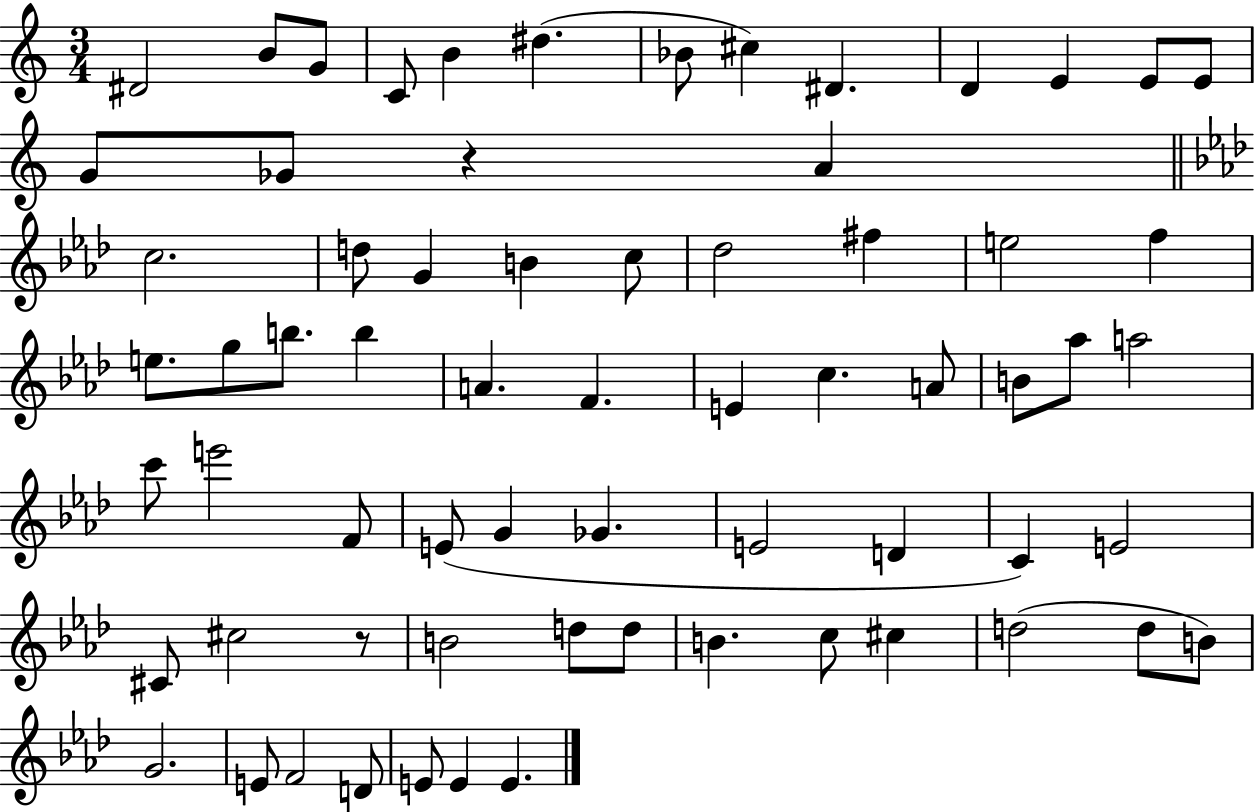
{
  \clef treble
  \numericTimeSignature
  \time 3/4
  \key c \major
  dis'2 b'8 g'8 | c'8 b'4 dis''4.( | bes'8 cis''4) dis'4. | d'4 e'4 e'8 e'8 | \break g'8 ges'8 r4 a'4 | \bar "||" \break \key f \minor c''2. | d''8 g'4 b'4 c''8 | des''2 fis''4 | e''2 f''4 | \break e''8. g''8 b''8. b''4 | a'4. f'4. | e'4 c''4. a'8 | b'8 aes''8 a''2 | \break c'''8 e'''2 f'8 | e'8( g'4 ges'4. | e'2 d'4 | c'4) e'2 | \break cis'8 cis''2 r8 | b'2 d''8 d''8 | b'4. c''8 cis''4 | d''2( d''8 b'8) | \break g'2. | e'8 f'2 d'8 | e'8 e'4 e'4. | \bar "|."
}